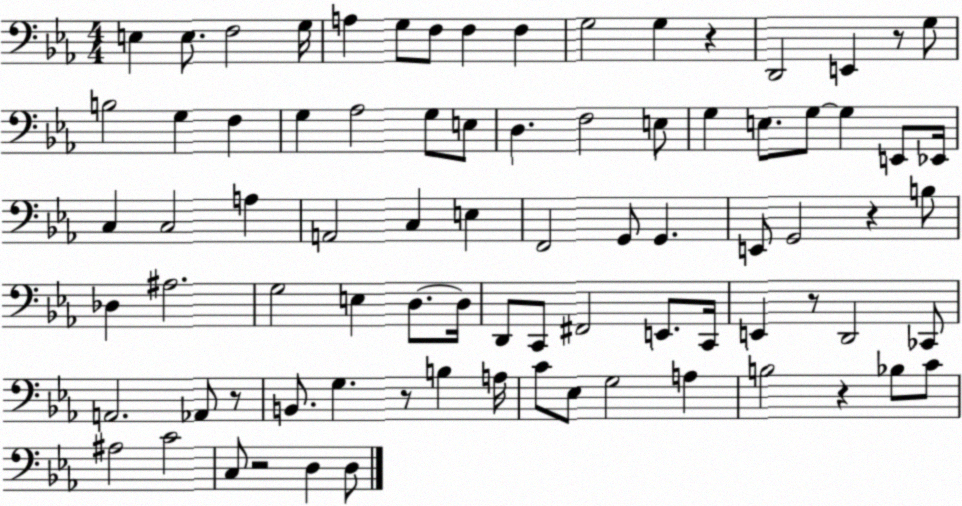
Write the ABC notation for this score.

X:1
T:
M:4/4
L:1/8
K:Eb clef=bass
=E,2 =E,3/2 F,4 G,/2 | =A,2 G, F, F,2 F,2 | G,4 G,2 z2 | D,,4 =E,,2 z G, |
=B,4 G,2 F,2 | G,2 A,4 G, =E, | D,3 F,4 =E, | G,2 =E,3/2 G,- G,2 =E,, _E,,/2 |
C,2 C,4 =A,2 | =A,,4 C,2 =E,2 | F,,4 G,, G,,3 | =E,, G,,4 z2 =B, |
_D,2 ^A,6 | G,4 =E,2 D,3/2- D,/2 | D,, C,, ^F,,4 =E,,3/2 C,,/2 | =E,,2 z D,,4 _C,, |
=A,,6 _A,, z | =B,,3/2 G,3 z =B,2 =A,/2 | C E, G,4 =A,2 | =B,4 z2 _B, C |
^A,4 C4 | C, z4 D,2 D, |]